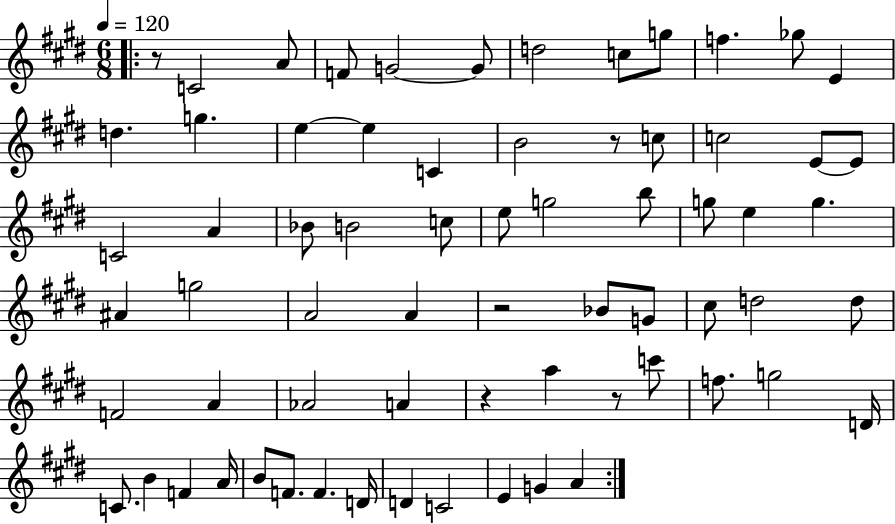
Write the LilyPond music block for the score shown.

{
  \clef treble
  \numericTimeSignature
  \time 6/8
  \key e \major
  \tempo 4 = 120
  \repeat volta 2 { \bar ".|:" r8 c'2 a'8 | f'8 g'2~ g'8 | d''2 c''8 g''8 | f''4. ges''8 e'4 | \break d''4. g''4. | e''4~ e''4 c'4 | b'2 r8 c''8 | c''2 e'8~ e'8 | \break c'2 a'4 | bes'8 b'2 c''8 | e''8 g''2 b''8 | g''8 e''4 g''4. | \break ais'4 g''2 | a'2 a'4 | r2 bes'8 g'8 | cis''8 d''2 d''8 | \break f'2 a'4 | aes'2 a'4 | r4 a''4 r8 c'''8 | f''8. g''2 d'16 | \break c'8. b'4 f'4 a'16 | b'8 f'8. f'4. d'16 | d'4 c'2 | e'4 g'4 a'4 | \break }
}